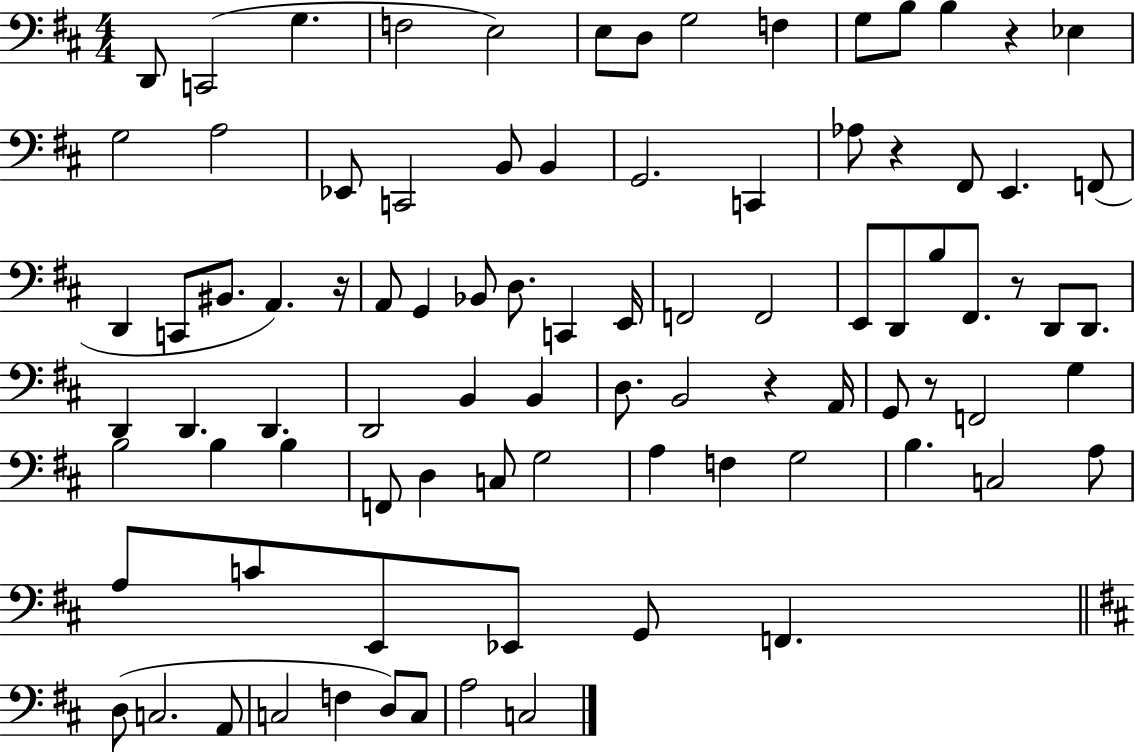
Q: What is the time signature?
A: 4/4